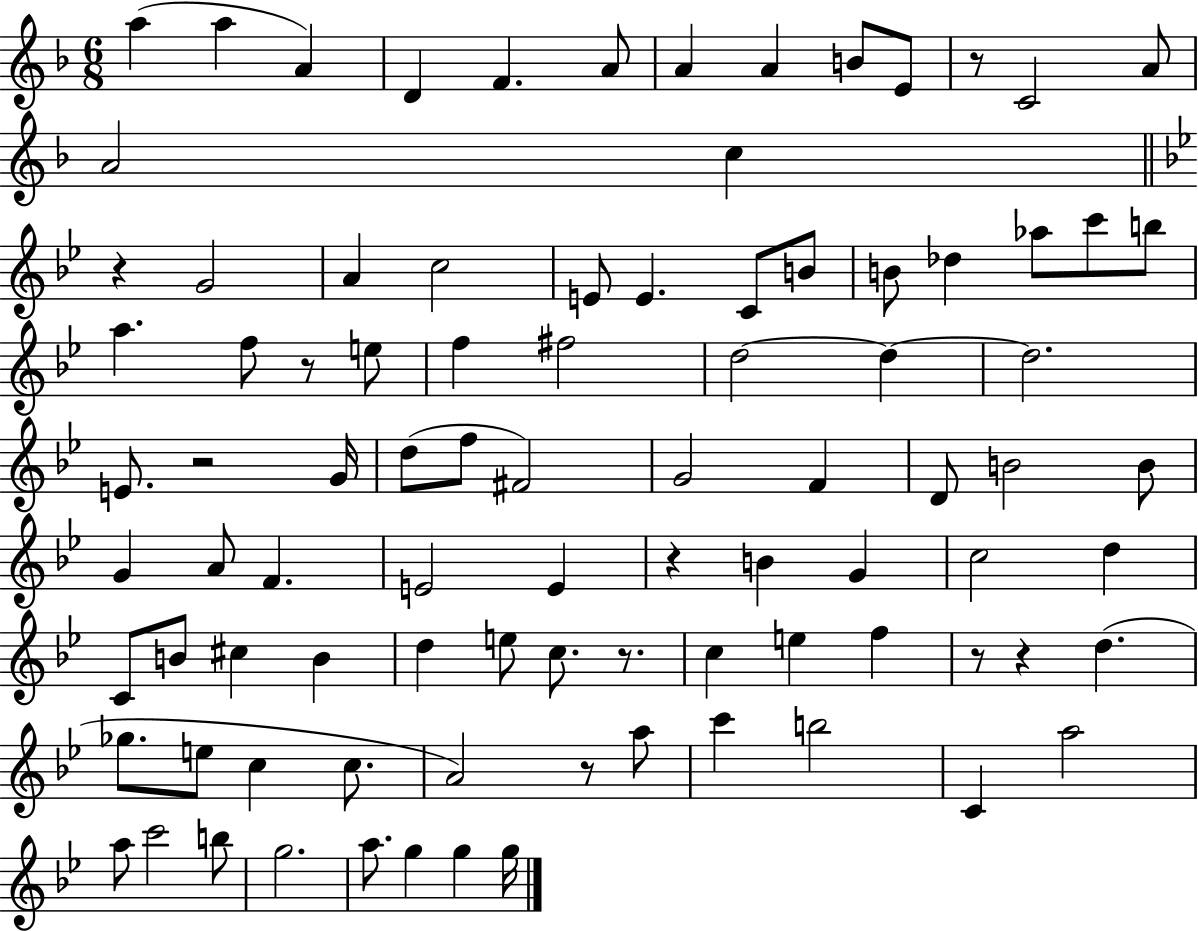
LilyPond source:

{
  \clef treble
  \numericTimeSignature
  \time 6/8
  \key f \major
  a''4( a''4 a'4) | d'4 f'4. a'8 | a'4 a'4 b'8 e'8 | r8 c'2 a'8 | \break a'2 c''4 | \bar "||" \break \key g \minor r4 g'2 | a'4 c''2 | e'8 e'4. c'8 b'8 | b'8 des''4 aes''8 c'''8 b''8 | \break a''4. f''8 r8 e''8 | f''4 fis''2 | d''2~ d''4~ | d''2. | \break e'8. r2 g'16 | d''8( f''8 fis'2) | g'2 f'4 | d'8 b'2 b'8 | \break g'4 a'8 f'4. | e'2 e'4 | r4 b'4 g'4 | c''2 d''4 | \break c'8 b'8 cis''4 b'4 | d''4 e''8 c''8. r8. | c''4 e''4 f''4 | r8 r4 d''4.( | \break ges''8. e''8 c''4 c''8. | a'2) r8 a''8 | c'''4 b''2 | c'4 a''2 | \break a''8 c'''2 b''8 | g''2. | a''8. g''4 g''4 g''16 | \bar "|."
}